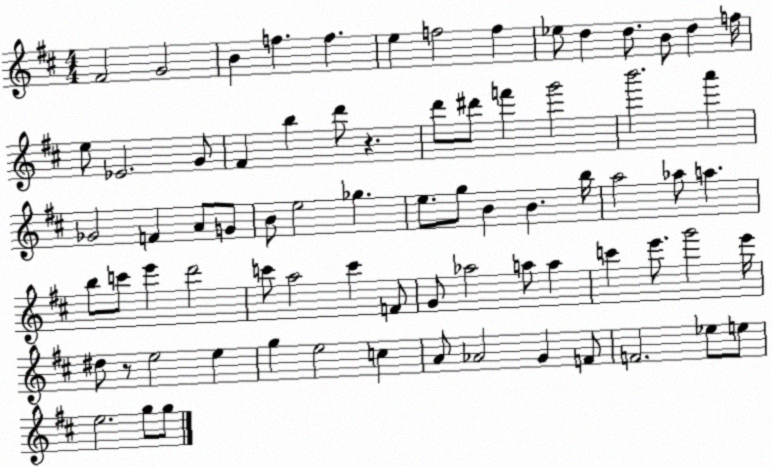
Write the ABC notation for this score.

X:1
T:
M:4/4
L:1/8
K:D
F4 G4 | B2 =f3 =f3 | e2 =f4 =f2 | _e d2 d3/2 B d2 =f/2 |
e _E6 G | F2 b2 d' z3 | d' ^d' =f'2 g'4 | b'6 a'2 |
_G4 =F2 A =G | B e4 _g3 | e3/2 g B2 B3 b/2 | a4 _a =a3 |
b =c' e'2 d'4 | =c' a4 =c'2 =F | G _a4 =a =a2 | =c'2 e'3/2 g'4 e'/2 |
^d z e4 e2 | g2 e4 =c2 | A _A4 G2 =F | =F6 _e =e |
e6 g g |]